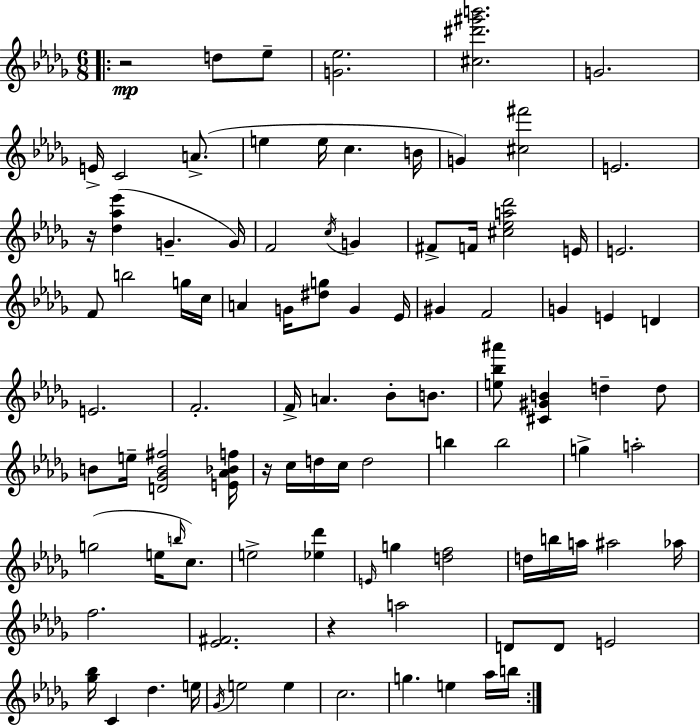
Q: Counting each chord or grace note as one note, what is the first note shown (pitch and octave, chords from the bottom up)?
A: D5